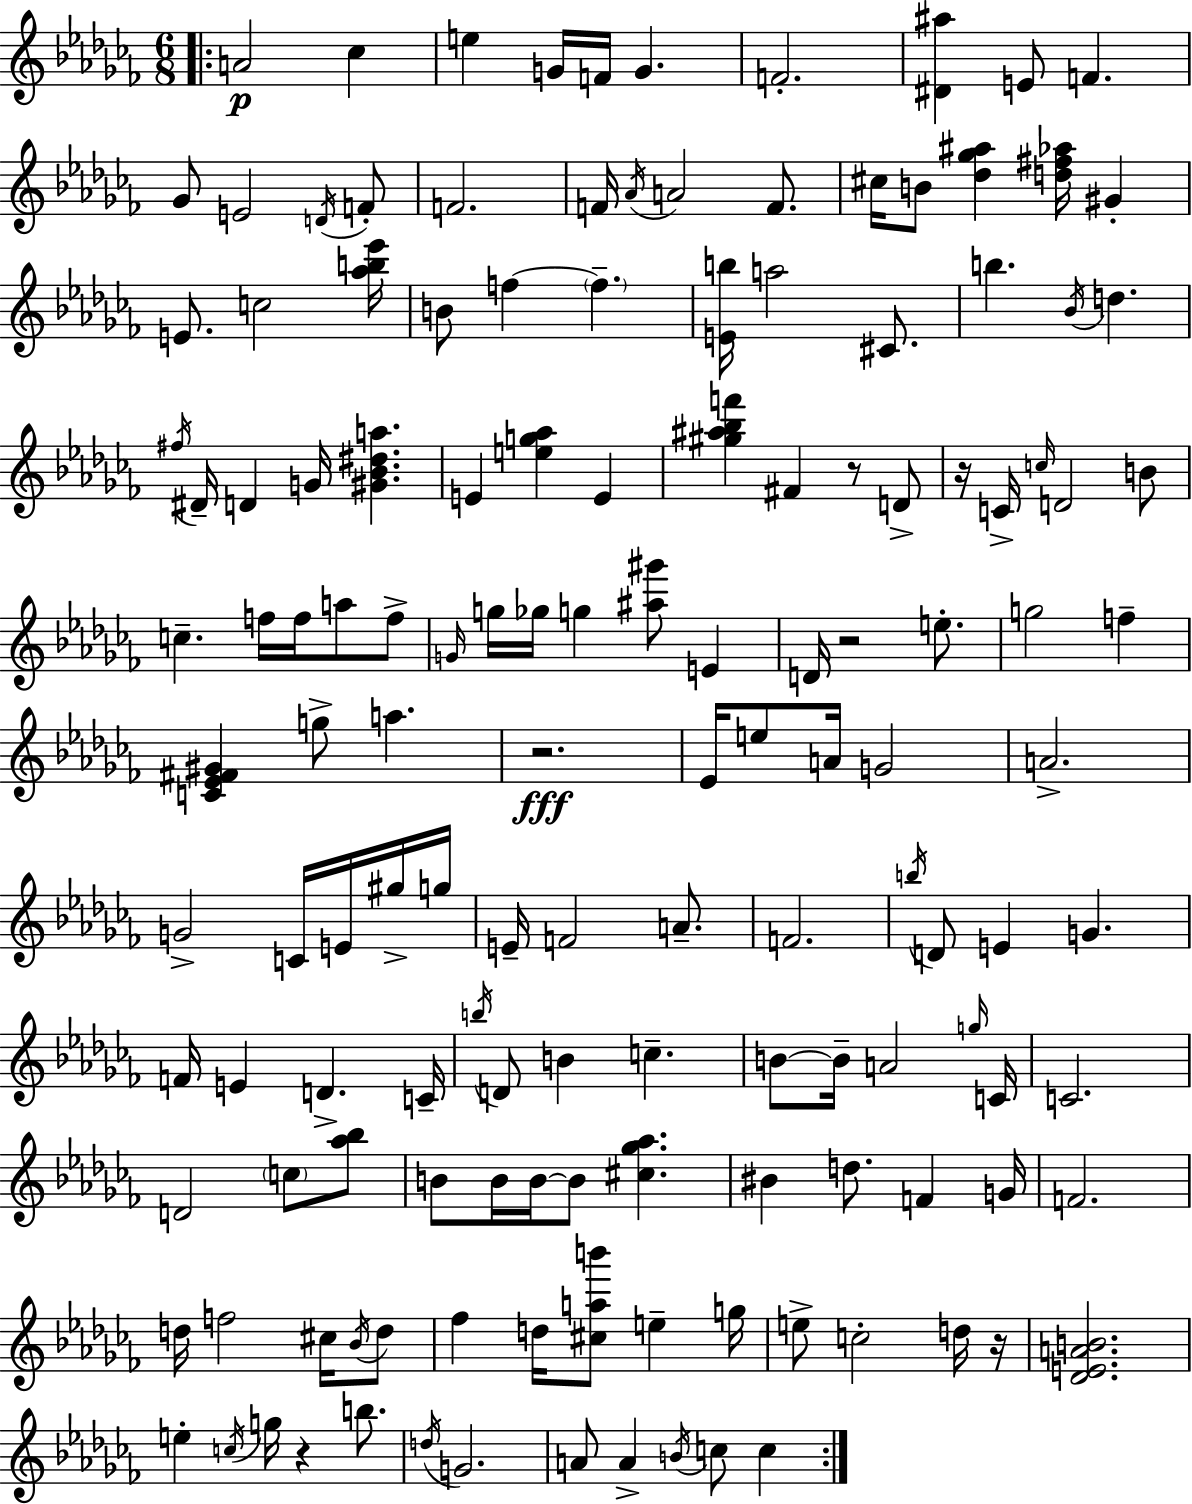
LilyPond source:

{
  \clef treble
  \numericTimeSignature
  \time 6/8
  \key aes \minor
  \repeat volta 2 { \bar ".|:" a'2\p ces''4 | e''4 g'16 f'16 g'4. | f'2.-. | <dis' ais''>4 e'8 f'4. | \break ges'8 e'2 \acciaccatura { d'16 } f'8-. | f'2. | f'16 \acciaccatura { aes'16 } a'2 f'8. | cis''16 b'8 <des'' ges'' ais''>4 <d'' fis'' aes''>16 gis'4-. | \break e'8. c''2 <aes'' b'' ees'''>16 | b'8 f''4~ \parenthesize f''4.-- | <e' b''>16 a''2 cis'8. | b''4. \acciaccatura { bes'16 } d''4. | \break \acciaccatura { fis''16 } dis'16-- d'4 g'16 <gis' bes' dis'' a''>4. | e'4 <e'' g'' aes''>4 e'4 | <gis'' ais'' bes'' f'''>4 fis'4 r8 d'8-> | r16 c'16-> \grace { c''16 } d'2 b'8 | \break c''4.-- f''16 f''16 a''8 f''8-> | \grace { g'16 } g''16 ges''16 g''4 <ais'' gis'''>8 e'4 | d'16 r2 e''8.-. | g''2 f''4-- | \break <c' ees' fis' gis'>4 g''8-> a''4. | r2.\fff | ees'16 e''8 a'16 g'2 | a'2.-> | \break g'2-> c'16 e'16 gis''16-> g''16 | e'16-- f'2 a'8.-- | f'2. | \acciaccatura { b''16 } d'8 e'4 g'4. | \break f'16 e'4 d'4.-> c'16-- | \acciaccatura { b''16 } d'8 b'4 c''4.-- | b'8~ b'16-- a'2 \grace { g''16 } c'16 | c'2. | \break d'2 \parenthesize c''8 <aes'' bes''>8 | b'8 b'16 b'16~ b'8 <cis'' ges'' aes''>4. | bis'4 d''8. f'4 g'16 | f'2. | \break d''16 f''2 cis''16 \acciaccatura { bes'16 } d''8 | fes''4 d''16 <cis'' a'' b'''>8 e''4-- g''16 | e''8-> c''2-. d''16 r16 | <des' e' a' b'>2. | \break e''4-. \acciaccatura { c''16 } g''16 r4 b''8. | \acciaccatura { d''16 } g'2. | a'8 a'4-> \acciaccatura { b'16 } c''8 c''4 | }
}